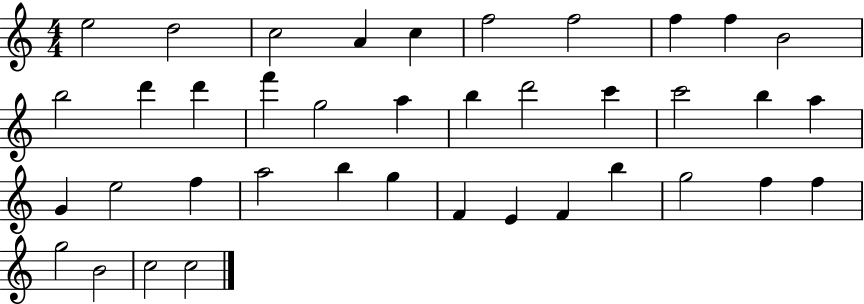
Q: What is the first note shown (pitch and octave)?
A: E5